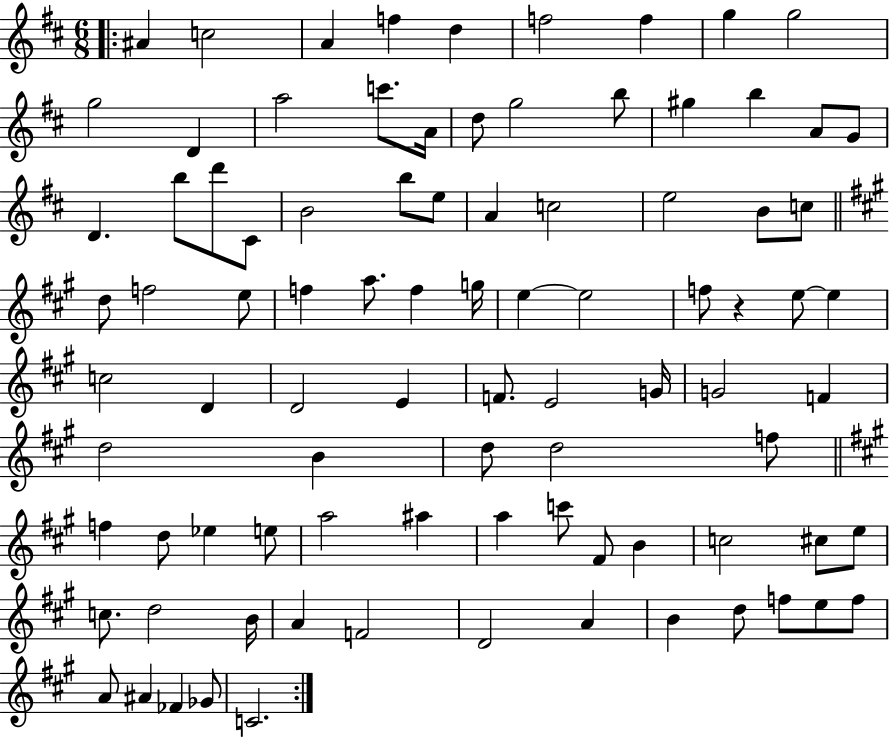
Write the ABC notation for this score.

X:1
T:
M:6/8
L:1/8
K:D
|: ^A2 =c4 | A2 =f2 d2 | =f4 =f2 | g2 g4 |
g4 D2 | a4 =c'3/2 A/2 | d g4 b | ^g2 b2 A =G |
D3 b d' C | B4 b e | A2 =c4 | e4 B =c ||
K:A
d =f4 e | =f2 a3/2 =f2 =g/2 | e2- e4 | =f z2 e- e2 |
=c4 D2 | D4 E2 | =F3/2 E4 =G/2 | =G4 =F2 |
d4 B2 | d d4 =f ||
K:A
=f2 d _e2 =e | a4 ^a2 | a2 =c' F B2 | =c4 ^c e |
=c3/2 d4 B/2 | A2 =F4 | D4 A2 | B2 d =f e =f |
A ^A2 _F2 _G | =C6 :|